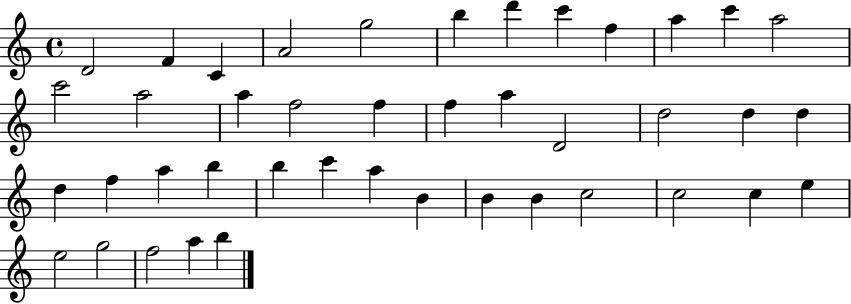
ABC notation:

X:1
T:
M:C
L:1/8
K:C
D4 F2 C2 | A4 g4 | b2 d'2 c'2 f2 | a2 c'2 a4 |
c'4 a4 | a2 f4 f2 | f2 a2 D4 | d4 d2 d2 |
d2 f2 a2 b2 | b2 c'2 a2 B2 | B2 B2 c4 | c4 c2 e2 |
e4 g4 | f4 a2 b2 |]